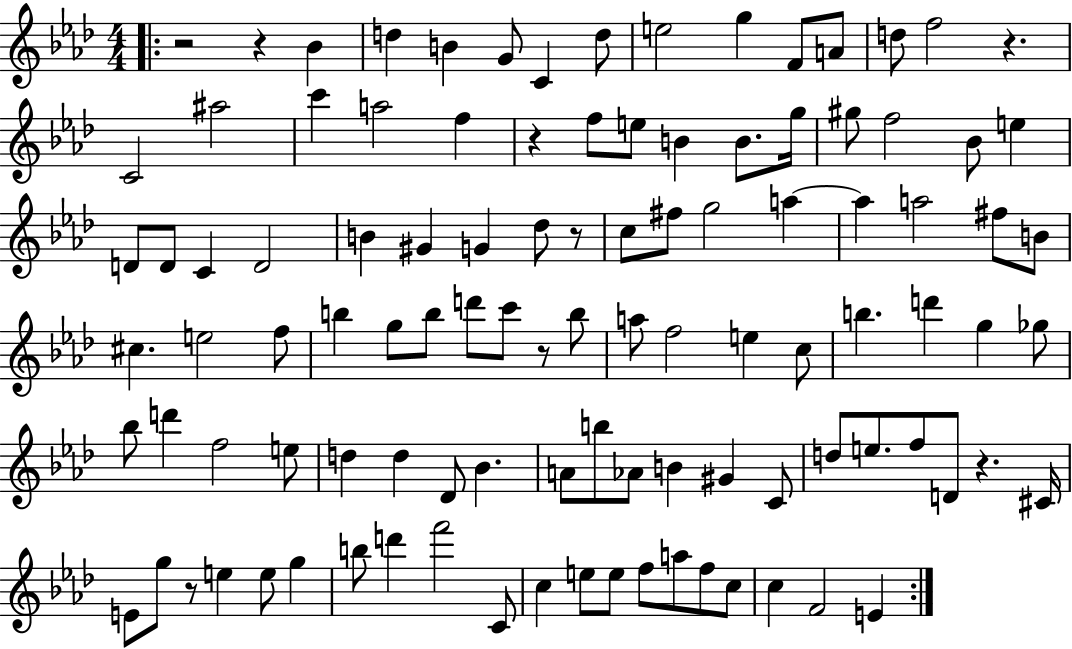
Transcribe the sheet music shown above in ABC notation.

X:1
T:
M:4/4
L:1/8
K:Ab
|: z4 z2 B2 | =d2 =B2 G C2 =d | =e4 g2 F =A | =d f4 z3 |
C4 ^a4 | c'2 =a4 f2 | z2 f =e =B2 =B3/2 g/2 | ^g f4 B =e2 |
=D =D C2 =D4 | =B2 ^G2 =G2 d z | c ^f g4 =a2- | =a2 =a4 ^f =B |
^c3 =e4 f | =b2 g =b =d' c' z =b | =a f4 =e2 c | =b3 =d'2 g2 _g |
b =d'2 f4 =e | =d2 =d2 _D B3 | =A =b _A =B2 ^G2 C | =d =e3/2 f =D z3 ^C/2 |
=E g z =e2 =e g2 | =b =d'2 f'4 C | c2 =e =e f =a f c | c2 F4 =E2 :|